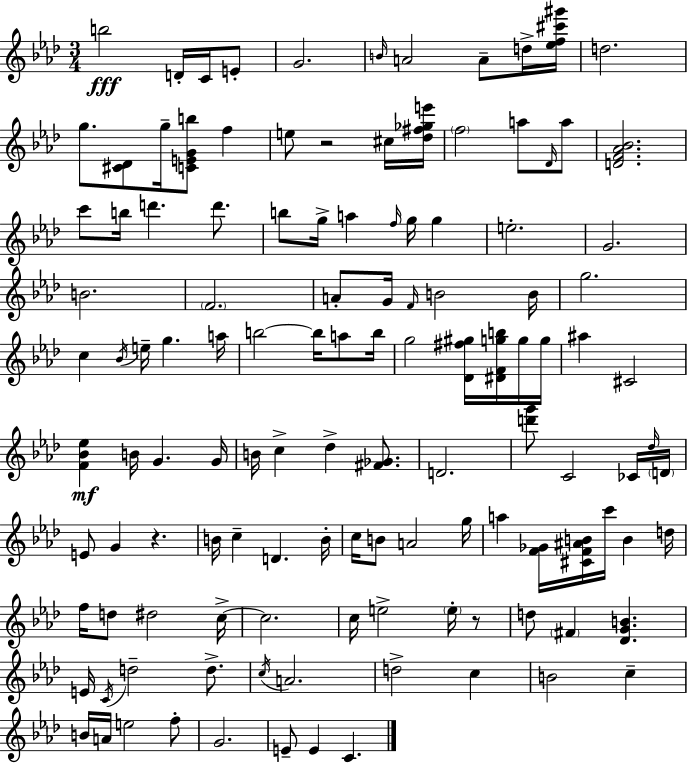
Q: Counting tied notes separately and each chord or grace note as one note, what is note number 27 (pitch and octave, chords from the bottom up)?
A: D6